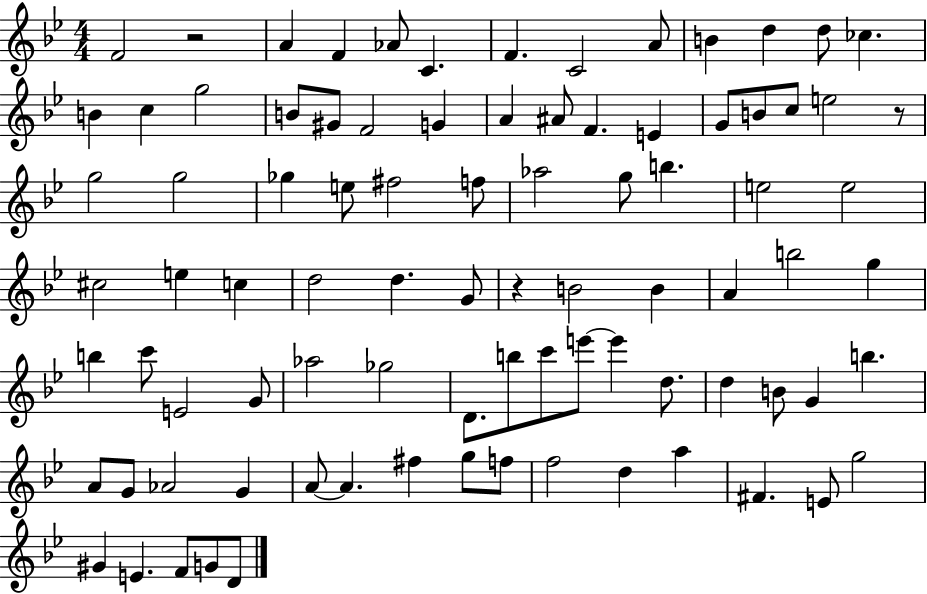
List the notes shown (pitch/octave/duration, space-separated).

F4/h R/h A4/q F4/q Ab4/e C4/q. F4/q. C4/h A4/e B4/q D5/q D5/e Cb5/q. B4/q C5/q G5/h B4/e G#4/e F4/h G4/q A4/q A#4/e F4/q. E4/q G4/e B4/e C5/e E5/h R/e G5/h G5/h Gb5/q E5/e F#5/h F5/e Ab5/h G5/e B5/q. E5/h E5/h C#5/h E5/q C5/q D5/h D5/q. G4/e R/q B4/h B4/q A4/q B5/h G5/q B5/q C6/e E4/h G4/e Ab5/h Gb5/h D4/e. B5/e C6/e E6/e E6/q D5/e. D5/q B4/e G4/q B5/q. A4/e G4/e Ab4/h G4/q A4/e A4/q. F#5/q G5/e F5/e F5/h D5/q A5/q F#4/q. E4/e G5/h G#4/q E4/q. F4/e G4/e D4/e